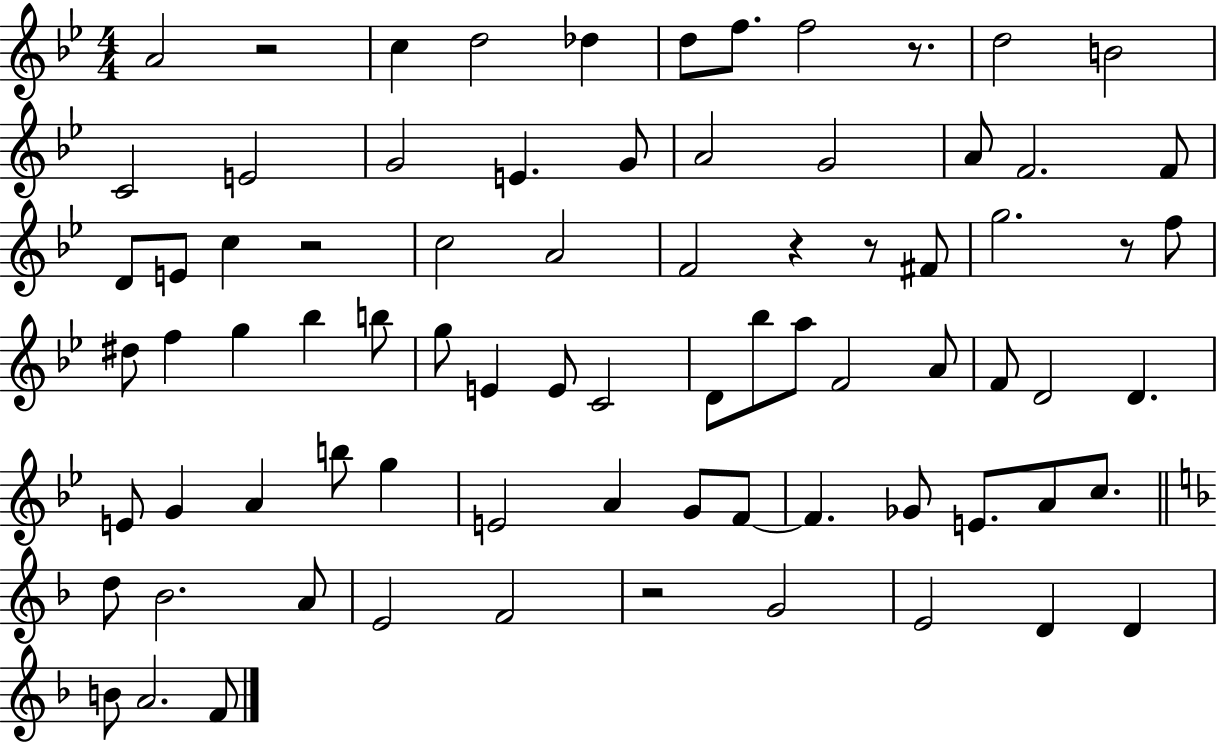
{
  \clef treble
  \numericTimeSignature
  \time 4/4
  \key bes \major
  a'2 r2 | c''4 d''2 des''4 | d''8 f''8. f''2 r8. | d''2 b'2 | \break c'2 e'2 | g'2 e'4. g'8 | a'2 g'2 | a'8 f'2. f'8 | \break d'8 e'8 c''4 r2 | c''2 a'2 | f'2 r4 r8 fis'8 | g''2. r8 f''8 | \break dis''8 f''4 g''4 bes''4 b''8 | g''8 e'4 e'8 c'2 | d'8 bes''8 a''8 f'2 a'8 | f'8 d'2 d'4. | \break e'8 g'4 a'4 b''8 g''4 | e'2 a'4 g'8 f'8~ | f'4. ges'8 e'8. a'8 c''8. | \bar "||" \break \key f \major d''8 bes'2. a'8 | e'2 f'2 | r2 g'2 | e'2 d'4 d'4 | \break b'8 a'2. f'8 | \bar "|."
}